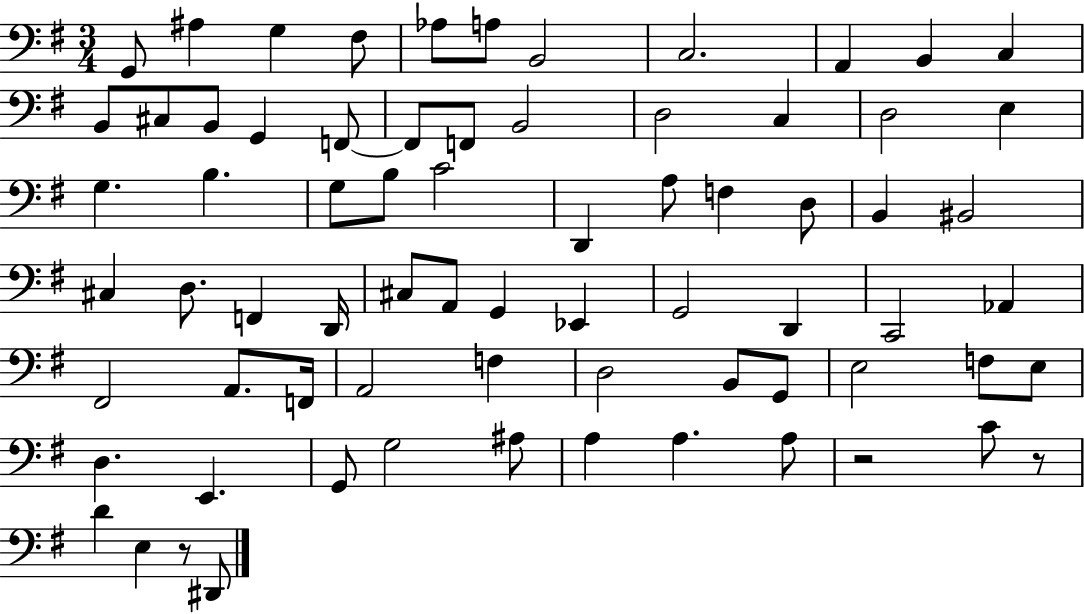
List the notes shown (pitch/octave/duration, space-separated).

G2/e A#3/q G3/q F#3/e Ab3/e A3/e B2/h C3/h. A2/q B2/q C3/q B2/e C#3/e B2/e G2/q F2/e F2/e F2/e B2/h D3/h C3/q D3/h E3/q G3/q. B3/q. G3/e B3/e C4/h D2/q A3/e F3/q D3/e B2/q B#2/h C#3/q D3/e. F2/q D2/s C#3/e A2/e G2/q Eb2/q G2/h D2/q C2/h Ab2/q F#2/h A2/e. F2/s A2/h F3/q D3/h B2/e G2/e E3/h F3/e E3/e D3/q. E2/q. G2/e G3/h A#3/e A3/q A3/q. A3/e R/h C4/e R/e D4/q E3/q R/e D#2/e